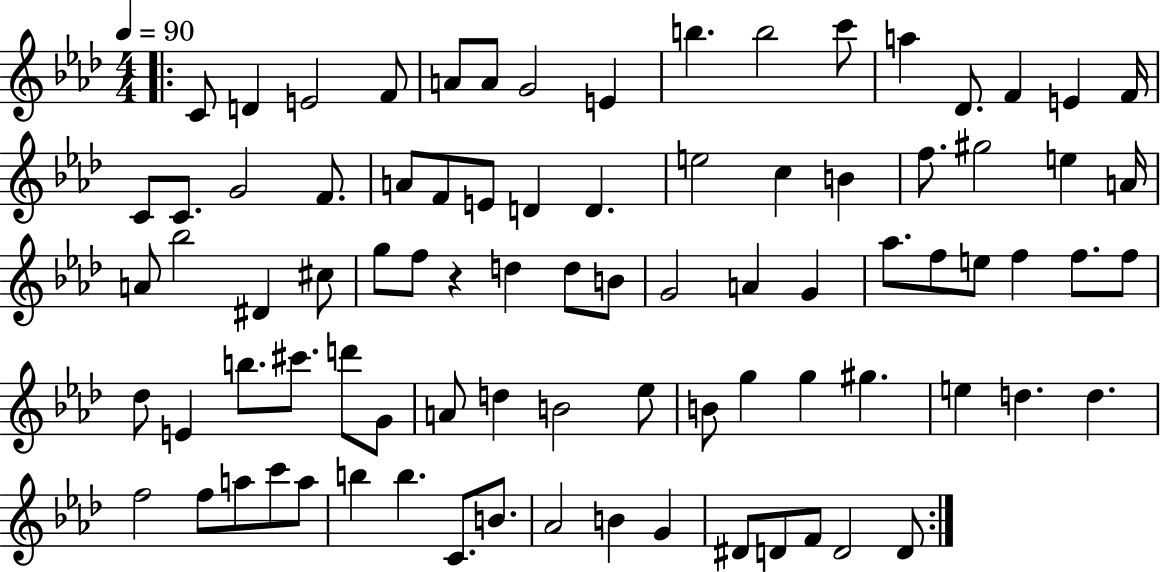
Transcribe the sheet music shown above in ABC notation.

X:1
T:
M:4/4
L:1/8
Q:1/4=90
K:Ab
|: C =D2 =E4 F | =A =A G4 =E2 | =b3 =b4 c' | =a2 D3/2 F2 =E2 F/2 |
C C3/2 G4 F3/2 | =A F =E =D2 =D3 | =e4 c2 =B2 | f3/2 ^g4 =e2 =A/2 |
=A b4 ^D2 ^c | g f z2 =d2 =d =B | G4 =A2 G2 | a3/2 f =e f2 f3/2 f |
d =E2 =b3/2 ^c'3/2 =d' G | =A =d2 =B4 e | =B g2 g2 ^g3 | =e2 =d3 =d3 |
f4 f =a c' =a | =b2 =b3 C3/2 =B3/2 | A4 =B2 G2 | ^D =D F =D4 =D :|